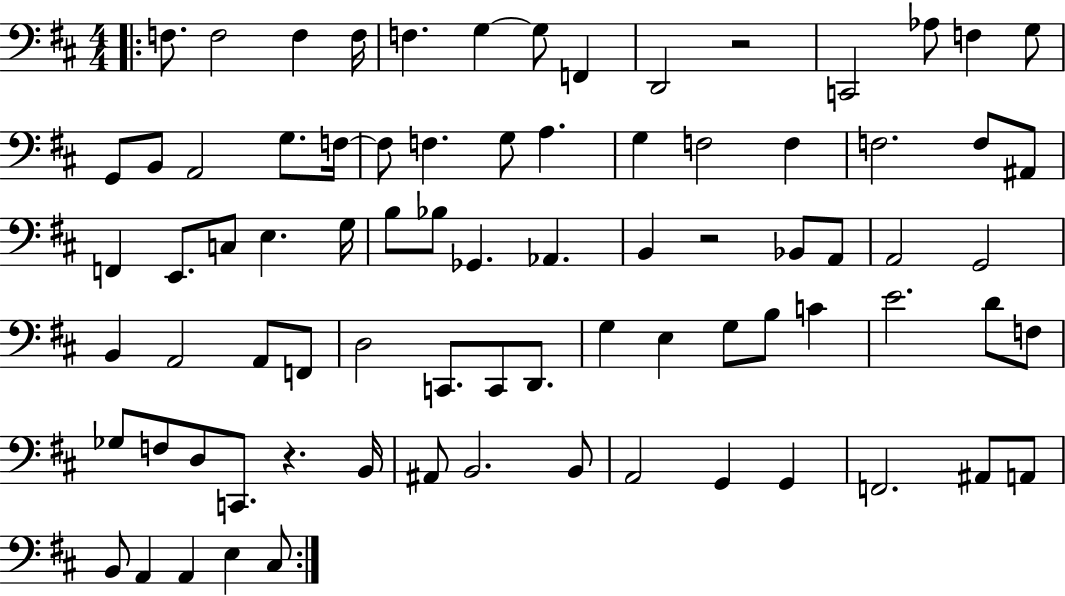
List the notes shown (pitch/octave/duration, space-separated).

F3/e. F3/h F3/q F3/s F3/q. G3/q G3/e F2/q D2/h R/h C2/h Ab3/e F3/q G3/e G2/e B2/e A2/h G3/e. F3/s F3/e F3/q. G3/e A3/q. G3/q F3/h F3/q F3/h. F3/e A#2/e F2/q E2/e. C3/e E3/q. G3/s B3/e Bb3/e Gb2/q. Ab2/q. B2/q R/h Bb2/e A2/e A2/h G2/h B2/q A2/h A2/e F2/e D3/h C2/e. C2/e D2/e. G3/q E3/q G3/e B3/e C4/q E4/h. D4/e F3/e Gb3/e F3/e D3/e C2/e. R/q. B2/s A#2/e B2/h. B2/e A2/h G2/q G2/q F2/h. A#2/e A2/e B2/e A2/q A2/q E3/q C#3/e